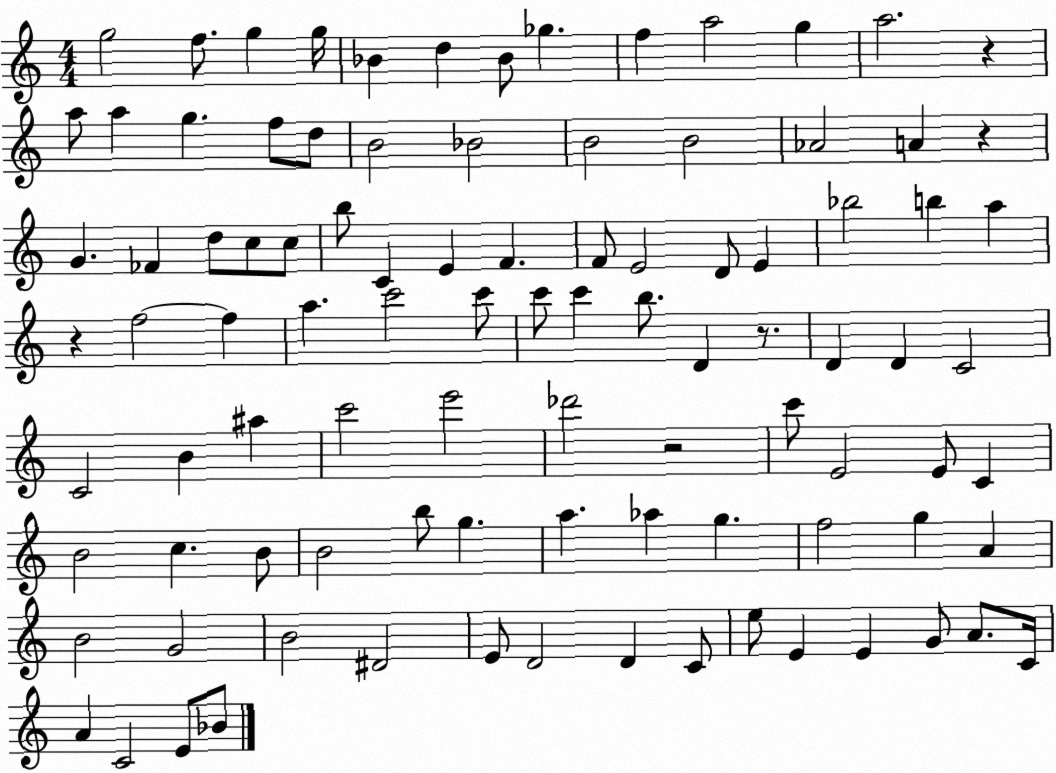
X:1
T:
M:4/4
L:1/8
K:C
g4 f3/2 g2 g/2 | _B2 d2 _B _g3 | f2 a4 g2 | a6 z2 |
a a2 g3 f d | B4 _B4 | B4 B4 | _A4 =A2 z2 |
G3 _F2 d c c | b C2 E2 F3 | F E4 D E2 | _b4 =b2 a2 |
z2 f4- f2 | a3 c'4 c' | c' c'2 b3/2 D2 z3/2 | D2 D2 C4 |
C4 B2 ^a2 | c'4 e'4 | _d'4 z4 | c' E4 E C2 |
B4 c3 B | B4 b g3 | a3 _a2 g3 | f4 g2 A2 |
B4 G4 | B4 ^D4 | E D4 D2 C | e E2 E2 G A3/2 C/2 |
A2 C4 E _B |]